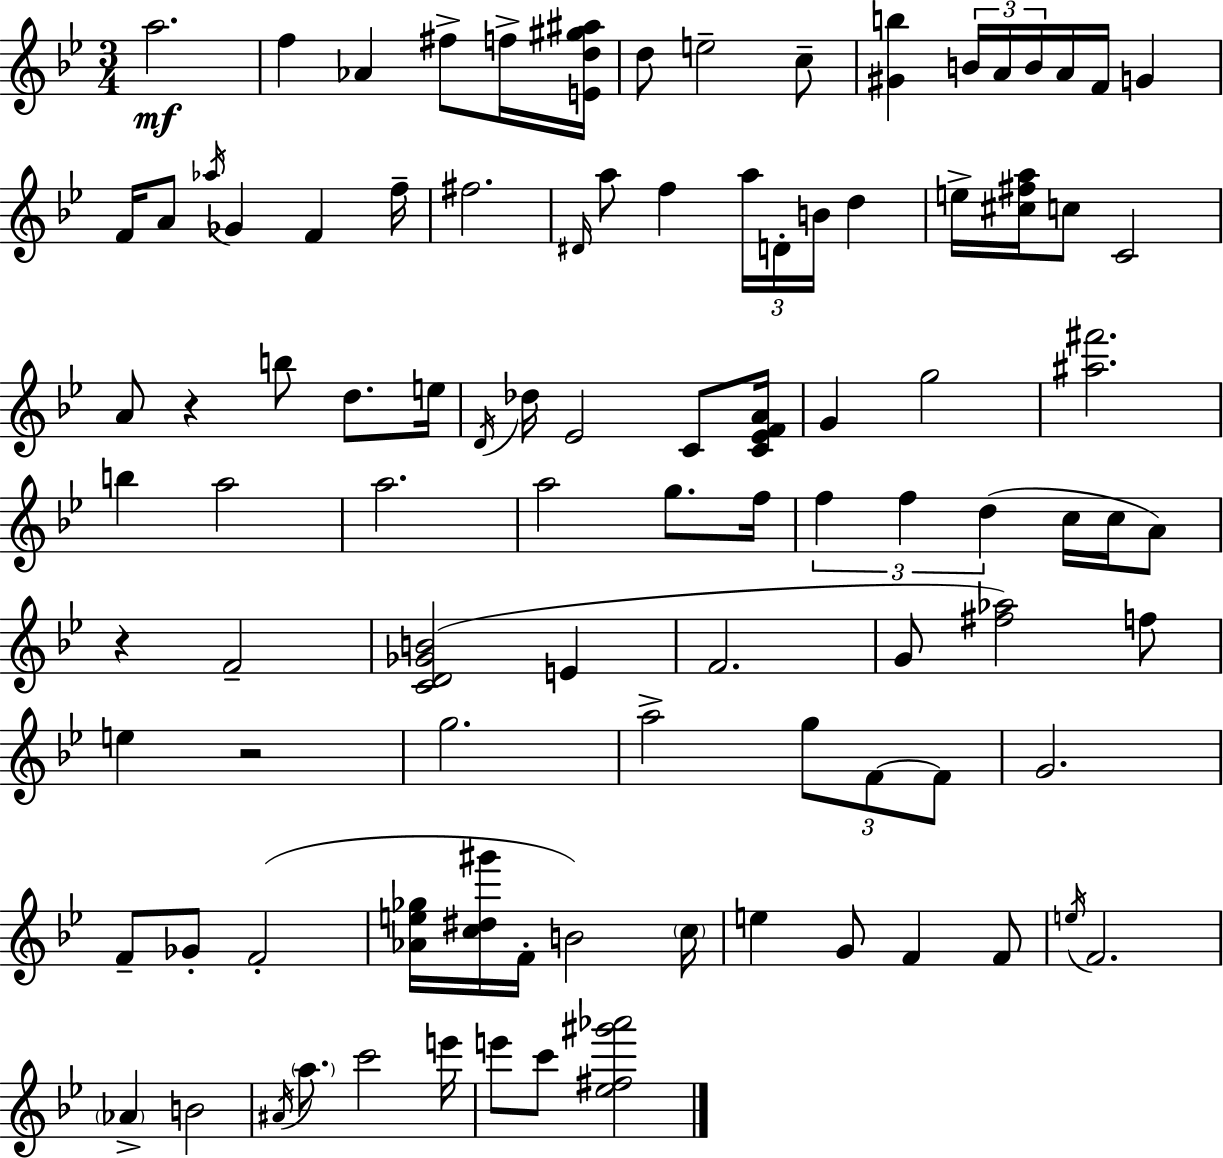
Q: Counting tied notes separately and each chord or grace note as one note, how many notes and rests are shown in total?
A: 98